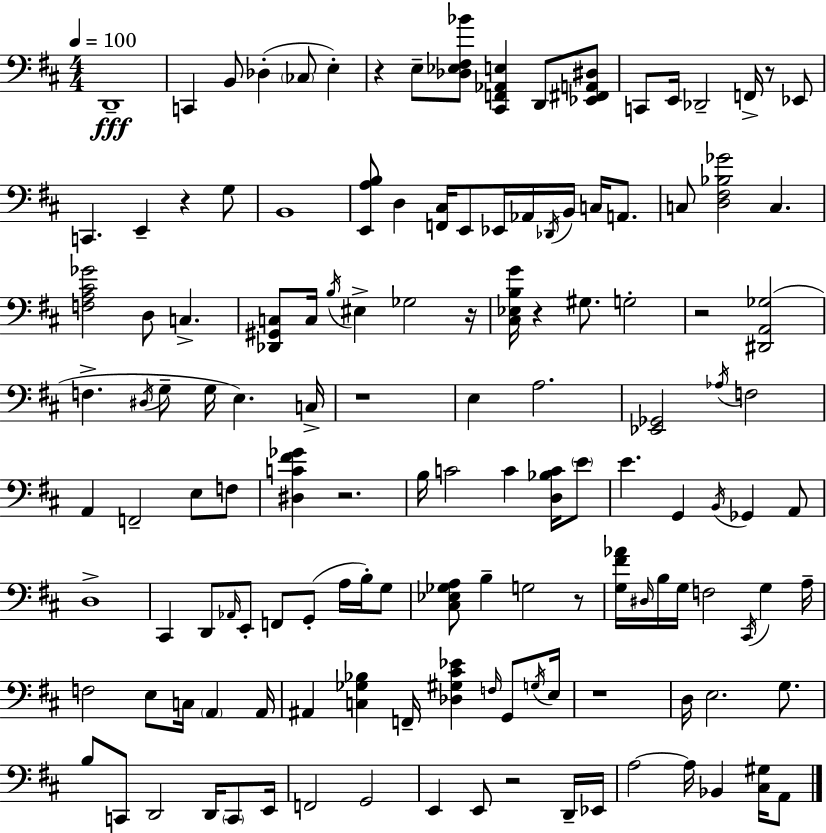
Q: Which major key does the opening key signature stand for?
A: D major